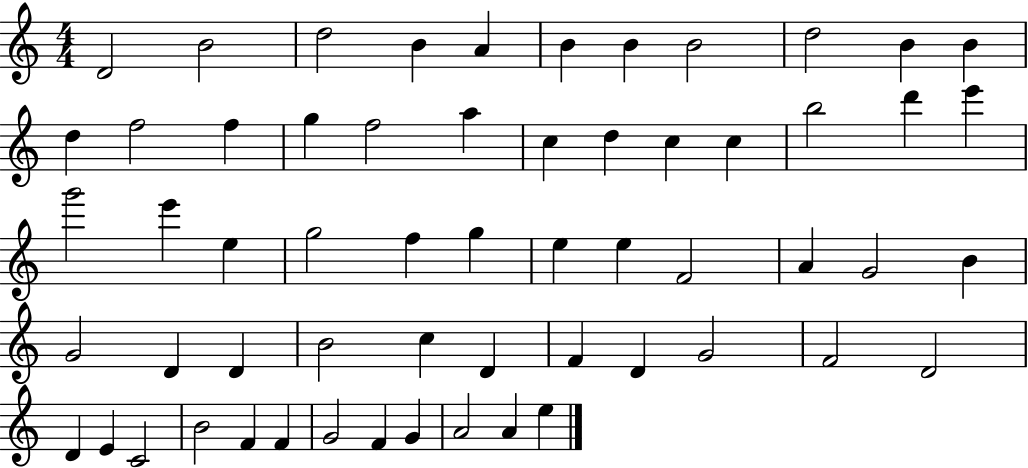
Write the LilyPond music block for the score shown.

{
  \clef treble
  \numericTimeSignature
  \time 4/4
  \key c \major
  d'2 b'2 | d''2 b'4 a'4 | b'4 b'4 b'2 | d''2 b'4 b'4 | \break d''4 f''2 f''4 | g''4 f''2 a''4 | c''4 d''4 c''4 c''4 | b''2 d'''4 e'''4 | \break g'''2 e'''4 e''4 | g''2 f''4 g''4 | e''4 e''4 f'2 | a'4 g'2 b'4 | \break g'2 d'4 d'4 | b'2 c''4 d'4 | f'4 d'4 g'2 | f'2 d'2 | \break d'4 e'4 c'2 | b'2 f'4 f'4 | g'2 f'4 g'4 | a'2 a'4 e''4 | \break \bar "|."
}